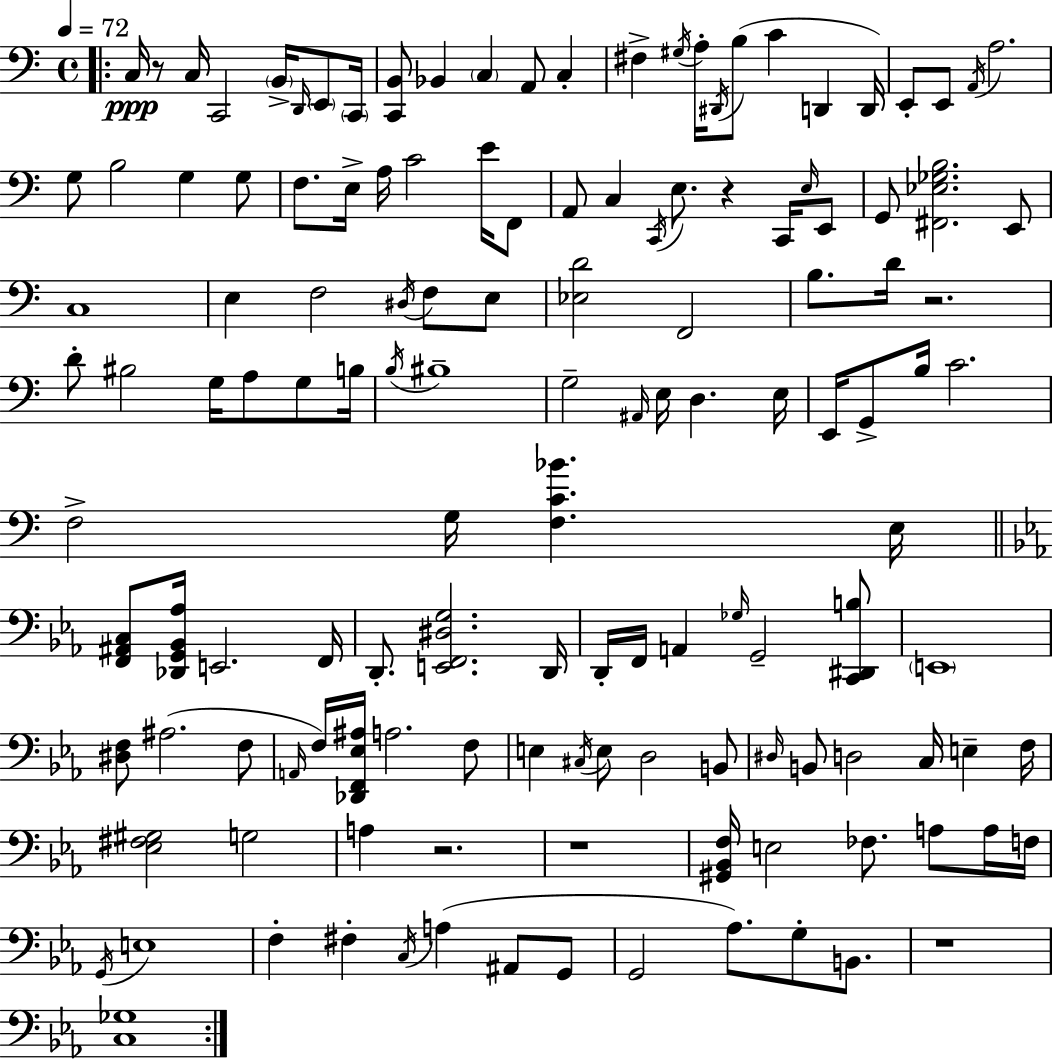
{
  \clef bass
  \time 4/4
  \defaultTimeSignature
  \key c \major
  \tempo 4 = 72
  \repeat volta 2 { \bar ".|:" c16\ppp r8 c16 c,2 \parenthesize b,16-> \grace { d,16 } \parenthesize e,8 \parenthesize c,16 | <c, b,>8 bes,4 \parenthesize c4 a,8 c4-. | fis4-> \acciaccatura { gis16 } a16-. \acciaccatura { dis,16 }( b8 c'4 d,4 d,16) | e,8-. e,8 \acciaccatura { a,16 } a2. | \break g8 b2 g4 g8 | f8. e16-> a16 c'2 e'16 f,8 | a,8 c4 \acciaccatura { c,16 } e8. r4 c,16 \grace { e16 } e,8 | g,8 <fis, ees ges b>2. e,8 | \break c1 | e4 f2 \acciaccatura { dis16 } f8 e8 | <ees d'>2 f,2 | b8. d'16 r2. | \break d'8-. bis2 g16 a8 g8 b16 | \acciaccatura { b16 } bis1-- | g2-- \grace { ais,16 } e16 d4. e16 | e,16 g,8-> b16 c'2. | \break f2-> g16 <f c' bes'>4. e16 | \bar "||" \break \key c \minor <f, ais, c>8 <des, g, bes, aes>16 e,2. f,16 | d,8.-. <e, f, dis g>2. d,16 | d,16-. f,16 a,4 \grace { ges16 } g,2-- <c, dis, b>8 | \parenthesize e,1 | \break <dis f>8 ais2.( f8 | \grace { a,16 }) f16 <des, f, ees ais>16 a2. f8 | e4 \acciaccatura { cis16 } e8 d2 b,8 | \grace { dis16 } b,8 d2 c16 e4-- f16 | \break <ees fis gis>2 g2 | a4 r2. | r1 | <gis, bes, f>16 e2 fes8. a8 a16 f16 | \break \acciaccatura { g,16 } e1 | f4-. fis4-. \acciaccatura { c16 } a4( ais,8 g,8 | g,2 aes8.) g8-. b,8. | r1 | \break <c ges>1 | }
}